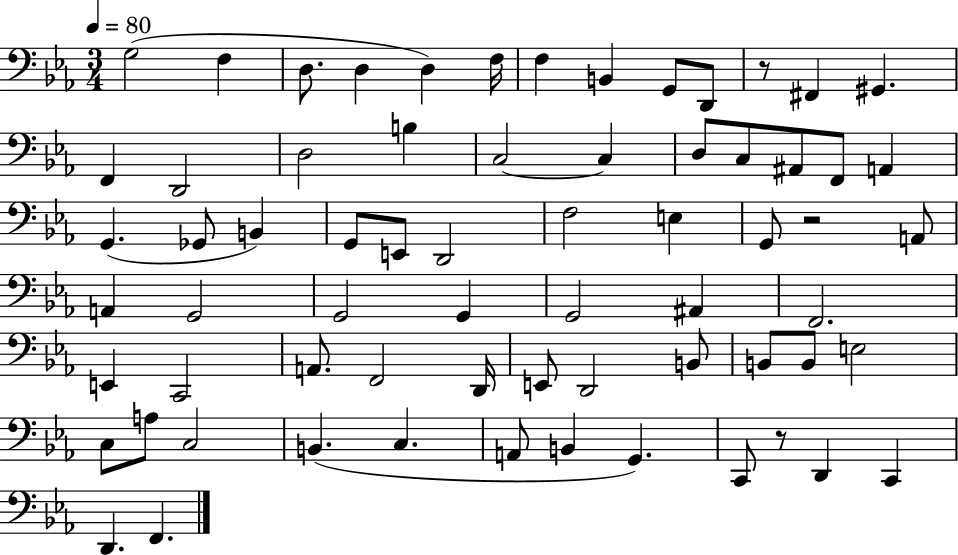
X:1
T:
M:3/4
L:1/8
Q:1/4=80
K:Eb clef=bass
(G,4 F,2 | D,3/2 D,2 D,2) F,/2 | F,2 =B,,2 G,, D,, | z ^F,,2 ^G,,3 |
F,,2 D,,4 | D,4 =B,2 | C,4- C,2 | D, C, ^A,, F,, =A,,2 |
(G,,3 _G,, =B,,2) | G,, =E,, D,,4 | F,4 =E,2 | G,, z4 =A,, |
=A,,2 G,,4 | G,,4 G,,2 | G,,4 ^A,,2 | F,,6 |
=E,,2 C,,4 | =A,,3/2 F,,4 D,,/2 | =E,, D,,4 =B,, | =B,, =B,, =E,4 |
C, =A, C,4 | (=B,,3 C,3 | =A,, =B,,2 G,,3) | C,, z D,,2 C,,2 |
D,,3 F,,3 |]